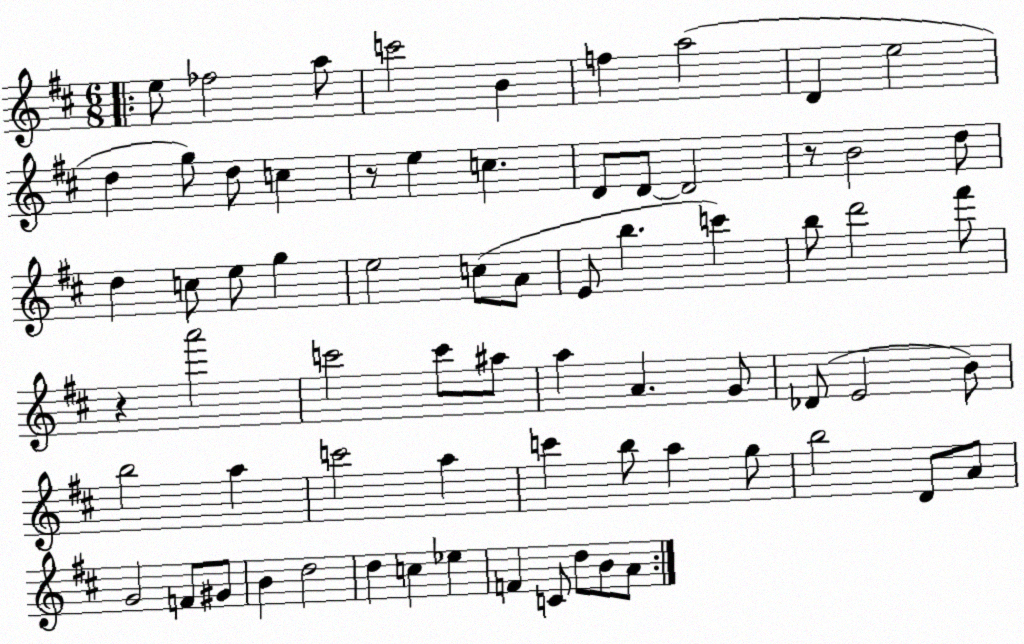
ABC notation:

X:1
T:
M:6/8
L:1/8
K:D
|: e _f4 a | =c'4 B2 | =f2 (a4 | D2 e4 |
d2 g) d =c2 | z e2 =c3 | D D- D4 | z B4 d |
d2 =c e g2 | e4 (=c A | E b3 =c'2) | b d'4 f' |
z2 a'4 | =c'4 =c' ^a | a2 A3 G | (_D E4 B) |
b4 a2 | =c'4 a2 | =c'2 b a2 g | b4 D A |
G4 =F ^G | B2 d4 | d2 =c2 _e2 | =F2 =C d B A :|